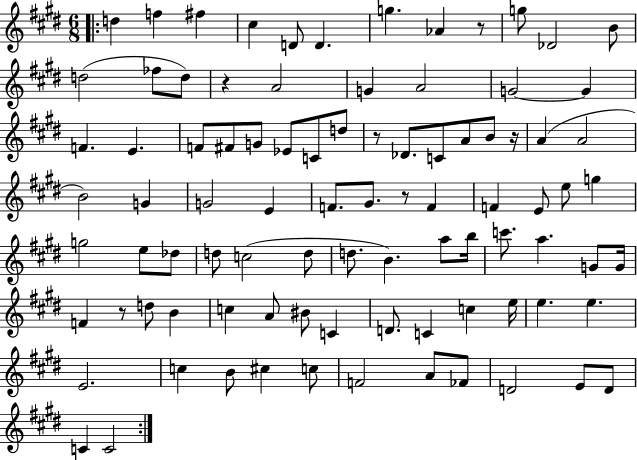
D5/q F5/q F#5/q C#5/q D4/e D4/q. G5/q. Ab4/q R/e G5/e Db4/h B4/e D5/h Fb5/e D5/e R/q A4/h G4/q A4/h G4/h G4/q F4/q. E4/q. F4/e F#4/e G4/e Eb4/e C4/e D5/e R/e Db4/e. C4/e A4/e B4/e R/s A4/q A4/h B4/h G4/q G4/h E4/q F4/e. G#4/e. R/e F4/q F4/q E4/e E5/e G5/q G5/h E5/e Db5/e D5/e C5/h D5/e D5/e. B4/q. A5/e B5/s C6/e. A5/q. G4/e G4/s F4/q R/e D5/e B4/q C5/q A4/e B#4/e C4/q D4/e. C4/q C5/q E5/s E5/q. E5/q. E4/h. C5/q B4/e C#5/q C5/e F4/h A4/e Fb4/e D4/h E4/e D4/e C4/q C4/h